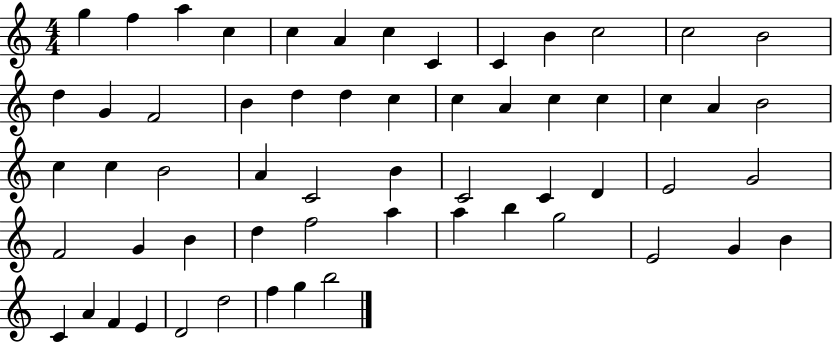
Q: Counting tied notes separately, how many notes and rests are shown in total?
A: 59